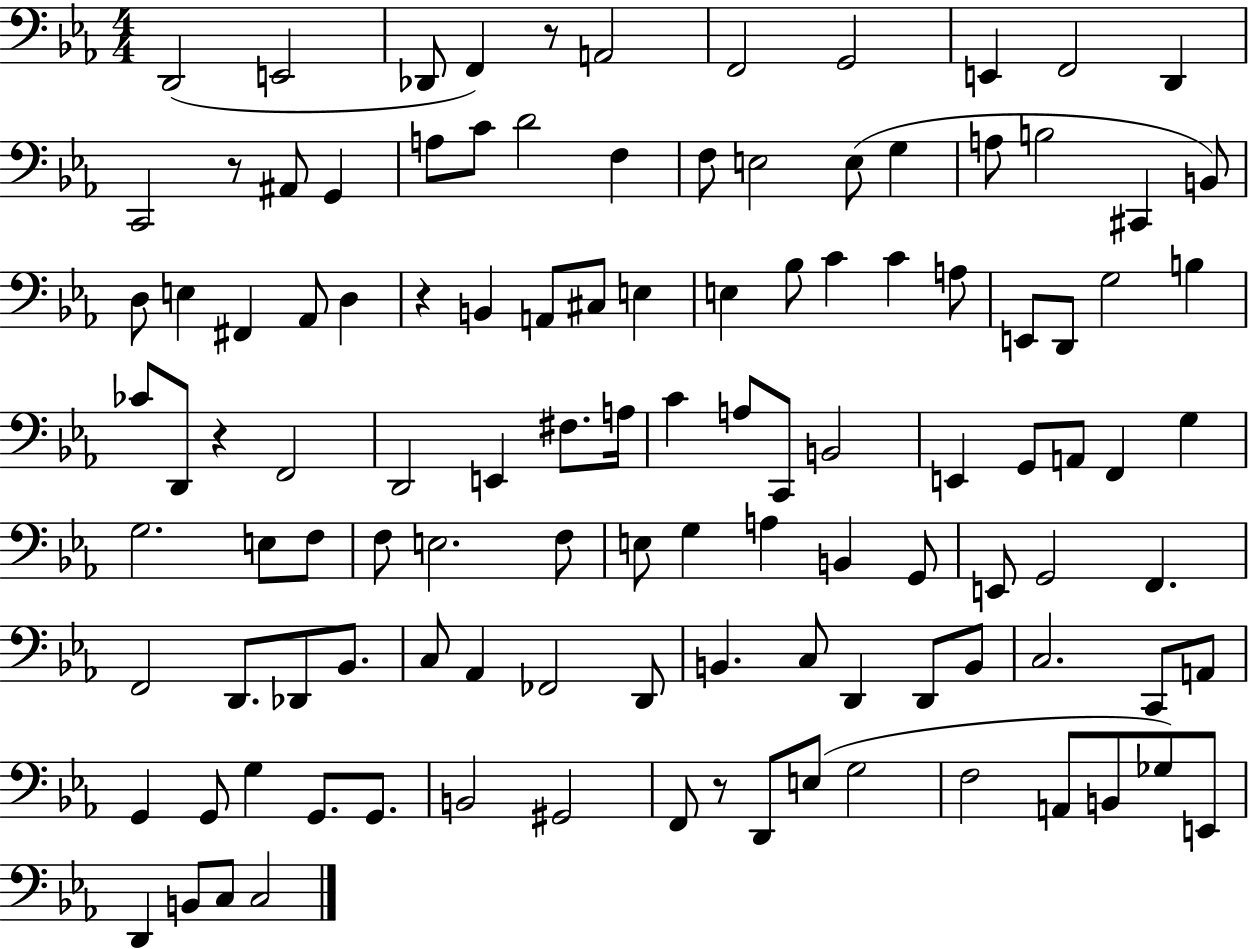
X:1
T:
M:4/4
L:1/8
K:Eb clef=bass
(D,,4 =E,,4 | _D,, F,,2) z =A,,4 | F,,4 G,,4 | =E,,2 F,,4 D,,2 |
C,,4 z ^A,, G,,2 | =A, C D4 F,2 | F, =E,4 (=E, G,2 | =A, =B,4 ^C,,2 =B,,) |
D, =E,2 ^F,,2 A,, D,2 | z2 =B,,2 =A,, ^C, =E,2 | =E,2 B, C2 C2 =A, | =E,, D,, G,4 =B,2 |
_C D,, z2 F,,4 | D,,4 =E,,2 ^F,3/2 =A,/2 | C2 =A, C,, =B,,4 | =E,,2 G,, =A,, F,,2 G,2 |
G,6 =E, F, | F, =E,6 F, | =E, G,2 =A,2 =B,,2 G,, | =E,, G,,4 F,,3 |
F,,4 D,,3/2 _D,, B,,3/2 | C, A,,2 _F,,4 D,, | =B,,3 C, D,,2 D,, =B,, | C,6 C,, =A,, |
G,,2 G,, G,2 G,,3/2 G,,3/2 | =B,,4 ^G,,4 | F,, z D,, (=E, G,4 | F,4 =A,, =B,, _G,) =E,, |
D,,2 =B,, C, C,4 |]